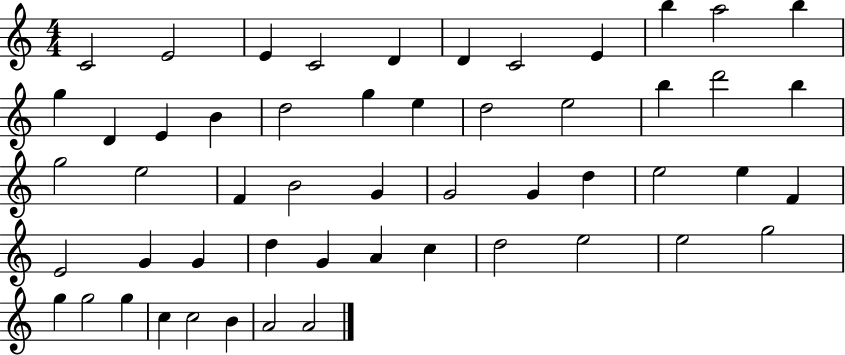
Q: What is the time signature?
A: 4/4